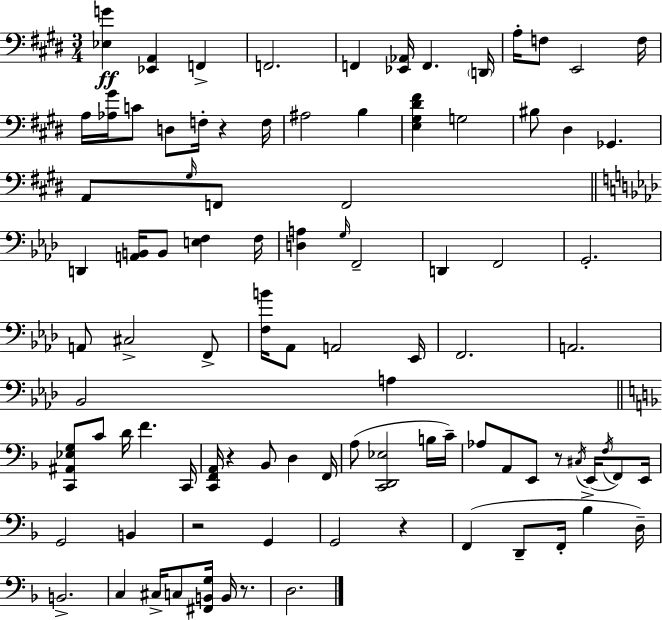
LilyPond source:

{
  \clef bass
  \numericTimeSignature
  \time 3/4
  \key e \major
  <ees g'>4\ff <ees, a,>4 f,4-> | f,2. | f,4 <ees, aes,>16 f,4. \parenthesize d,16 | a16-. f8 e,2 f16 | \break a16 <aes gis'>16 c'8 d8 f16-. r4 f16 | ais2 b4 | <e gis dis' fis'>4 g2 | bis8 dis4 ges,4. | \break a,8 \grace { gis16 } f,8 f,2 | \bar "||" \break \key aes \major d,4 <a, b,>16 b,8 <e f>4 f16 | <d a>4 \grace { g16 } f,2-- | d,4 f,2 | g,2.-. | \break a,8 cis2-> f,8-> | <f b'>16 aes,8 a,2 ees,16 | f,2. | a,2. | \break bes,2 a4 | \bar "||" \break \key f \major <c, ais, ees g>8 c'8 d'16 f'4. c,16 | <c, f, a,>16 r4 bes,8 d4 f,16 | a8( <c, d, ees>2 b16 c'16--) | aes8 a,8 e,8 r8 \acciaccatura { cis16 }( e,16 \acciaccatura { f16 } f,8) e,16 | \break g,2 b,4 | r2 g,4 | g,2 r4 | f,4( d,8-- f,16-. bes4-> d16--) | \break b,2.-> | c4 cis16-> c8 <fis, b, g>16 b,16 r8. | d2. | \bar "|."
}